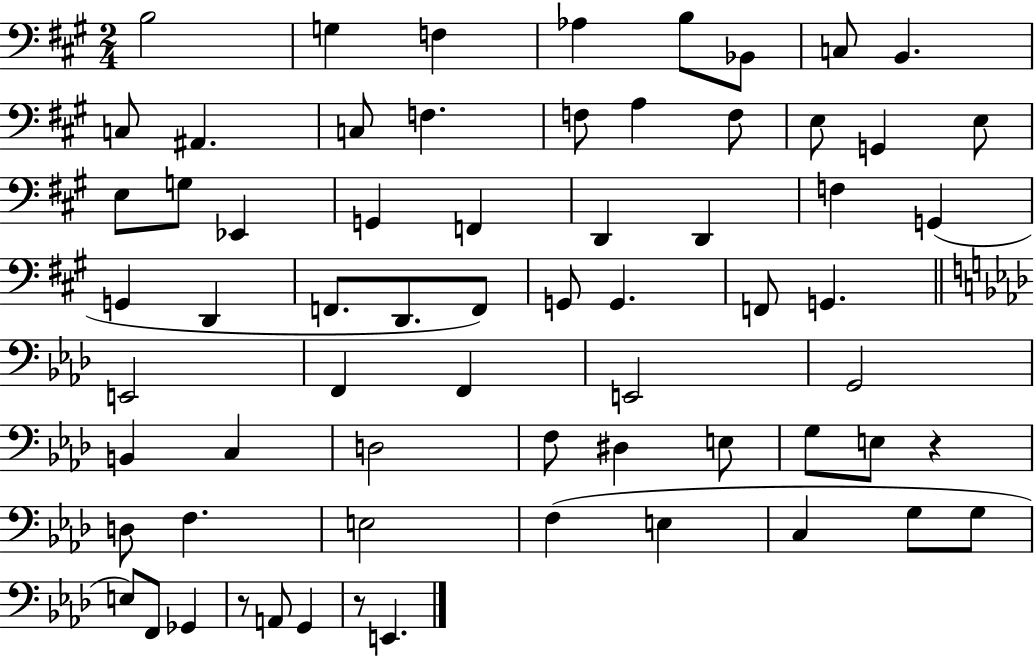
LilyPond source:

{
  \clef bass
  \numericTimeSignature
  \time 2/4
  \key a \major
  b2 | g4 f4 | aes4 b8 bes,8 | c8 b,4. | \break c8 ais,4. | c8 f4. | f8 a4 f8 | e8 g,4 e8 | \break e8 g8 ees,4 | g,4 f,4 | d,4 d,4 | f4 g,4( | \break g,4 d,4 | f,8. d,8. f,8) | g,8 g,4. | f,8 g,4. | \break \bar "||" \break \key aes \major e,2 | f,4 f,4 | e,2 | g,2 | \break b,4 c4 | d2 | f8 dis4 e8 | g8 e8 r4 | \break d8 f4. | e2 | f4( e4 | c4 g8 g8 | \break e8) f,8 ges,4 | r8 a,8 g,4 | r8 e,4. | \bar "|."
}